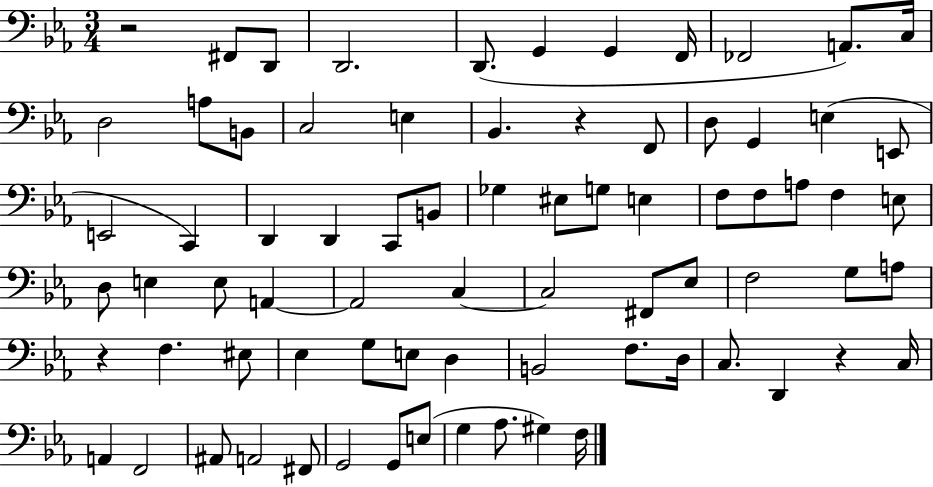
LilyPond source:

{
  \clef bass
  \numericTimeSignature
  \time 3/4
  \key ees \major
  r2 fis,8 d,8 | d,2. | d,8.( g,4 g,4 f,16 | fes,2 a,8.) c16 | \break d2 a8 b,8 | c2 e4 | bes,4. r4 f,8 | d8 g,4 e4( e,8 | \break e,2 c,4) | d,4 d,4 c,8 b,8 | ges4 eis8 g8 e4 | f8 f8 a8 f4 e8 | \break d8 e4 e8 a,4~ | a,2 c4~ | c2 fis,8 ees8 | f2 g8 a8 | \break r4 f4. eis8 | ees4 g8 e8 d4 | b,2 f8. d16 | c8. d,4 r4 c16 | \break a,4 f,2 | ais,8 a,2 fis,8 | g,2 g,8 e8( | g4 aes8. gis4) f16 | \break \bar "|."
}